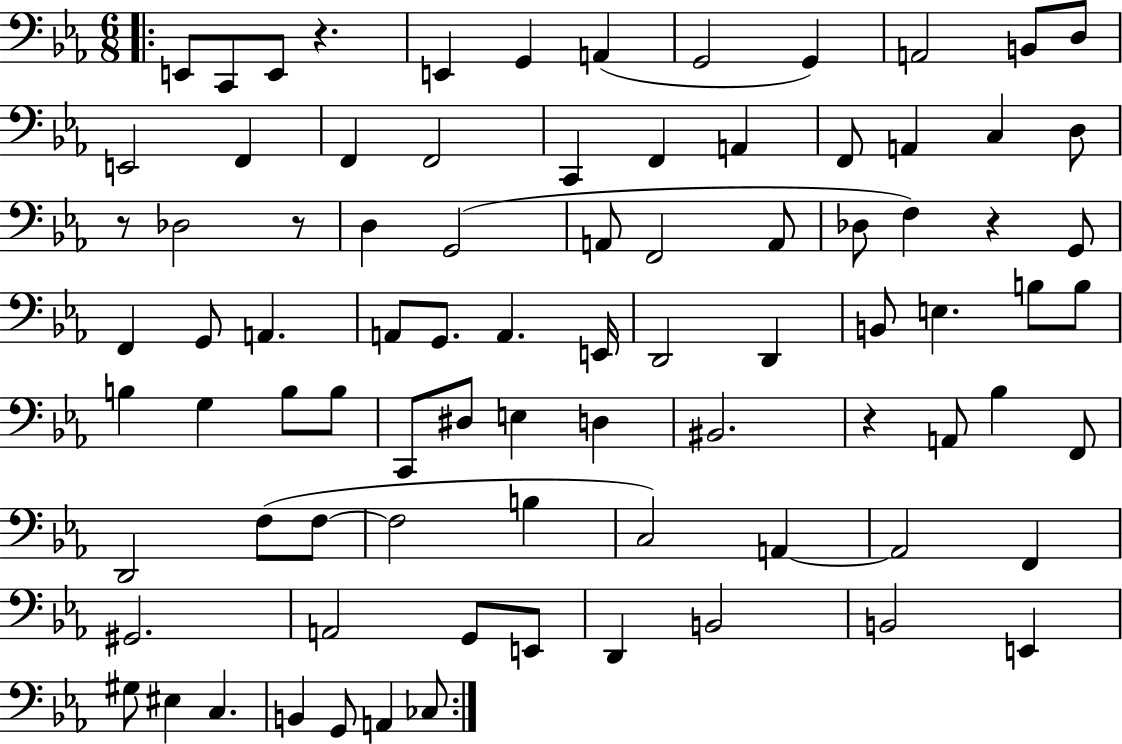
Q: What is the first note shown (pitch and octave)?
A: E2